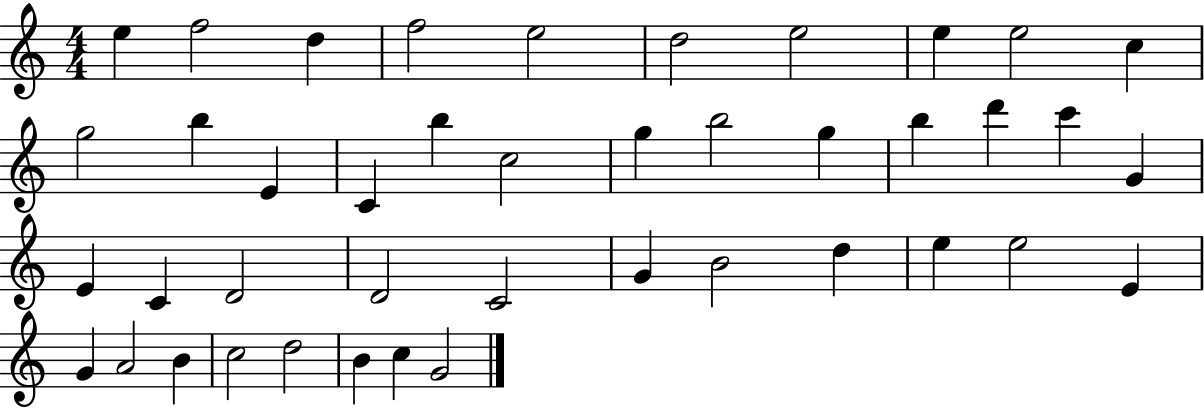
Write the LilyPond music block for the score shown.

{
  \clef treble
  \numericTimeSignature
  \time 4/4
  \key c \major
  e''4 f''2 d''4 | f''2 e''2 | d''2 e''2 | e''4 e''2 c''4 | \break g''2 b''4 e'4 | c'4 b''4 c''2 | g''4 b''2 g''4 | b''4 d'''4 c'''4 g'4 | \break e'4 c'4 d'2 | d'2 c'2 | g'4 b'2 d''4 | e''4 e''2 e'4 | \break g'4 a'2 b'4 | c''2 d''2 | b'4 c''4 g'2 | \bar "|."
}